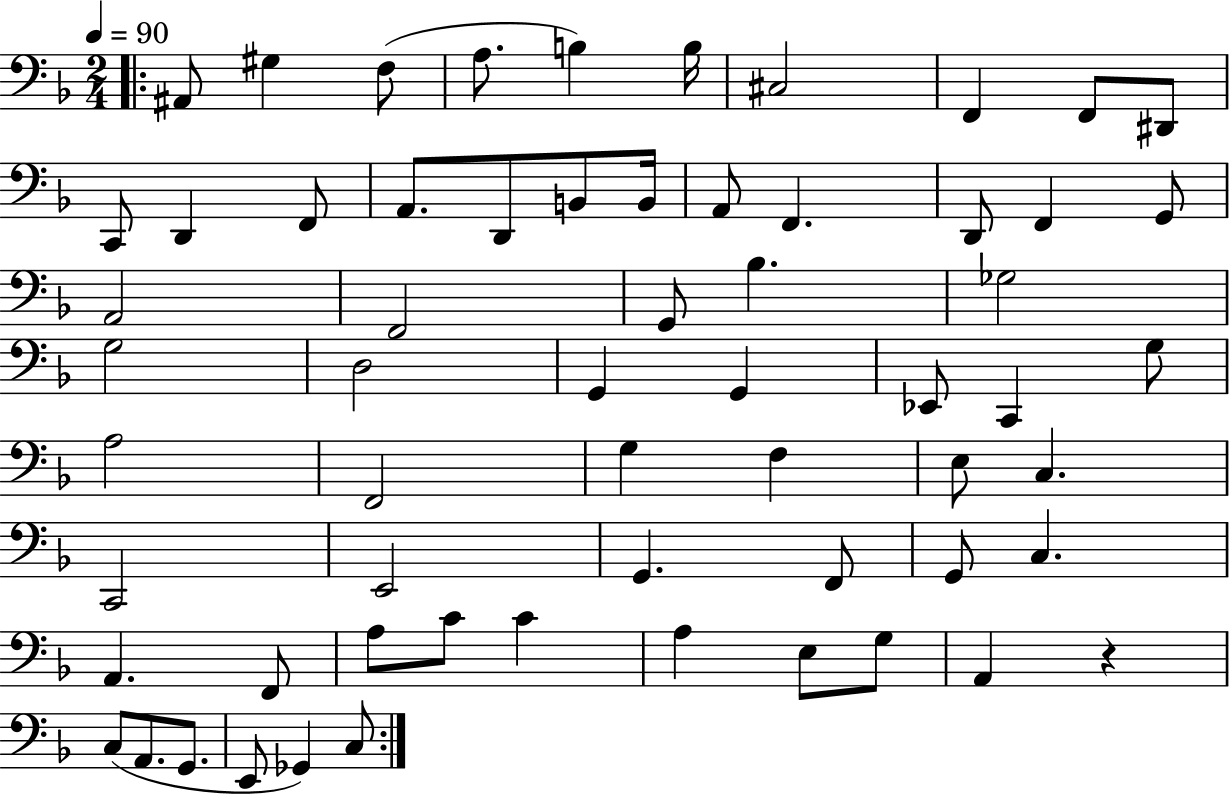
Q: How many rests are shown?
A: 1